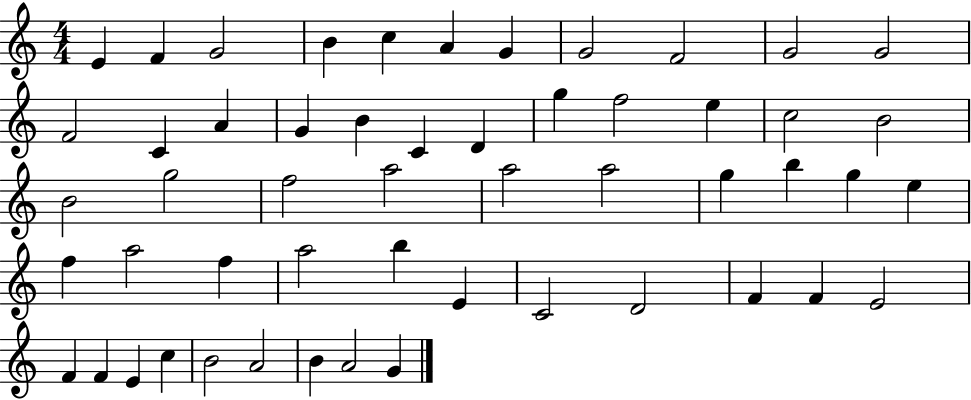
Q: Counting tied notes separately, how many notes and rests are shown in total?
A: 53